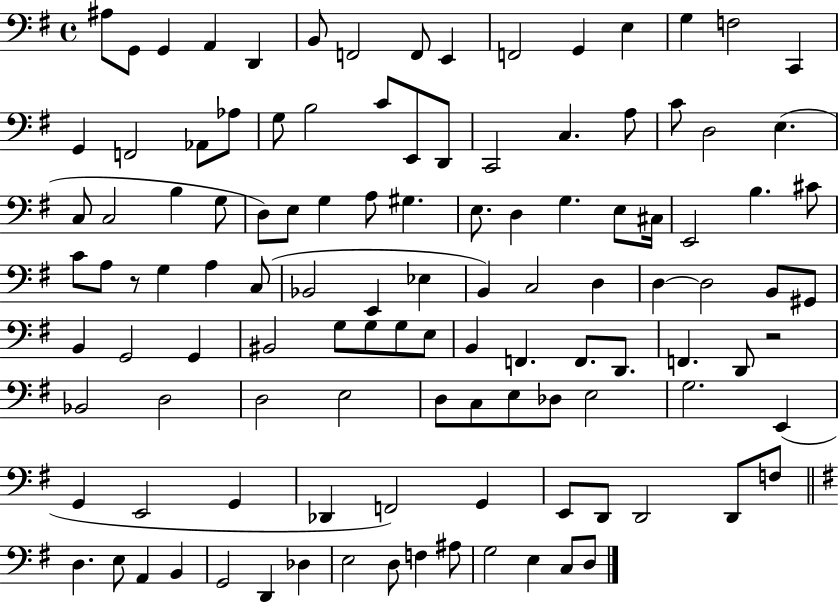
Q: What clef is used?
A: bass